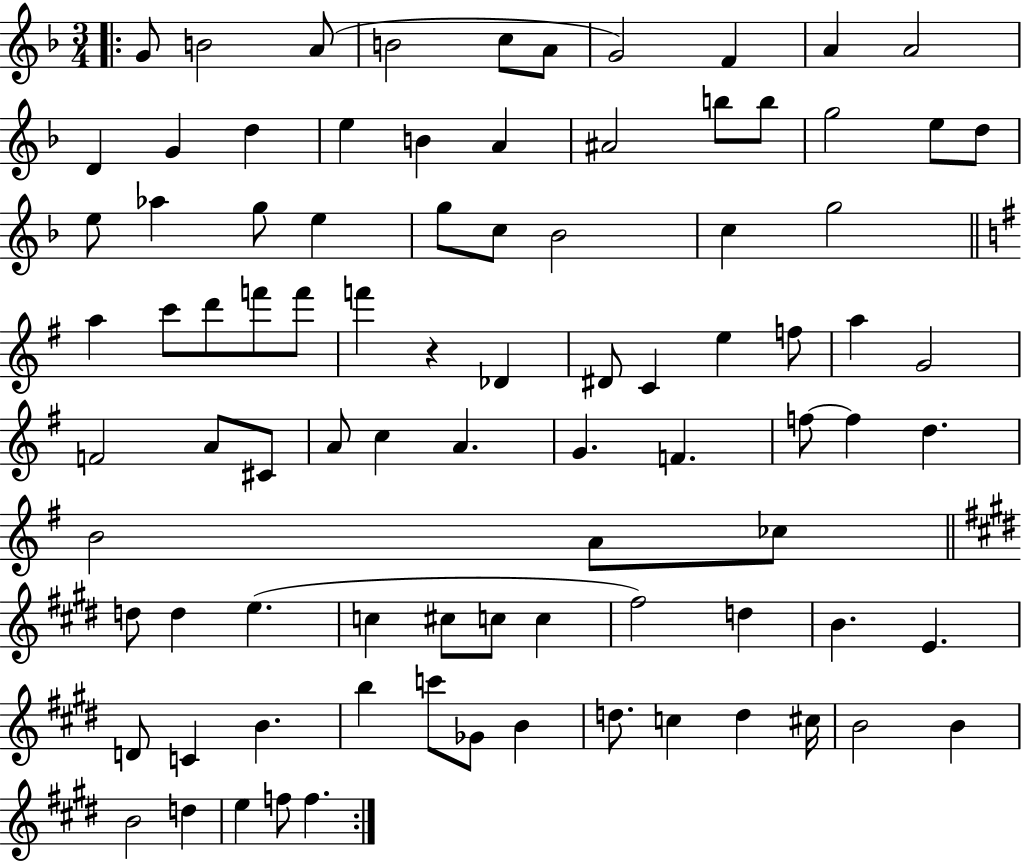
G4/e B4/h A4/e B4/h C5/e A4/e G4/h F4/q A4/q A4/h D4/q G4/q D5/q E5/q B4/q A4/q A#4/h B5/e B5/e G5/h E5/e D5/e E5/e Ab5/q G5/e E5/q G5/e C5/e Bb4/h C5/q G5/h A5/q C6/e D6/e F6/e F6/e F6/q R/q Db4/q D#4/e C4/q E5/q F5/e A5/q G4/h F4/h A4/e C#4/e A4/e C5/q A4/q. G4/q. F4/q. F5/e F5/q D5/q. B4/h A4/e Cb5/e D5/e D5/q E5/q. C5/q C#5/e C5/e C5/q F#5/h D5/q B4/q. E4/q. D4/e C4/q B4/q. B5/q C6/e Gb4/e B4/q D5/e. C5/q D5/q C#5/s B4/h B4/q B4/h D5/q E5/q F5/e F5/q.